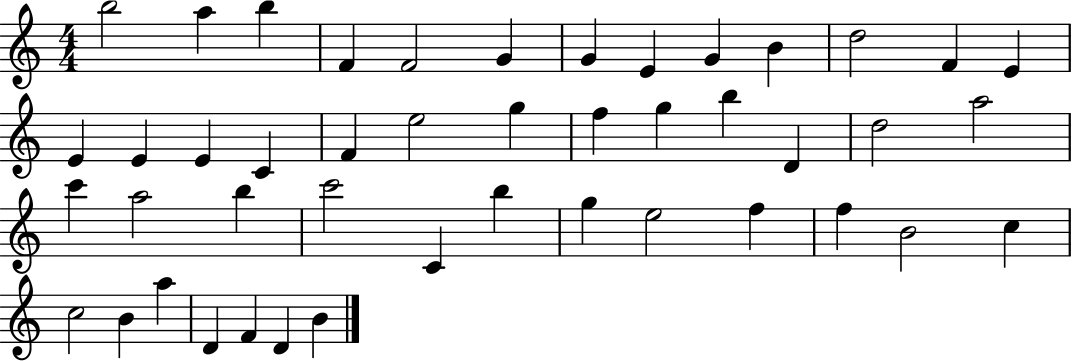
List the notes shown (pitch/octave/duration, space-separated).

B5/h A5/q B5/q F4/q F4/h G4/q G4/q E4/q G4/q B4/q D5/h F4/q E4/q E4/q E4/q E4/q C4/q F4/q E5/h G5/q F5/q G5/q B5/q D4/q D5/h A5/h C6/q A5/h B5/q C6/h C4/q B5/q G5/q E5/h F5/q F5/q B4/h C5/q C5/h B4/q A5/q D4/q F4/q D4/q B4/q